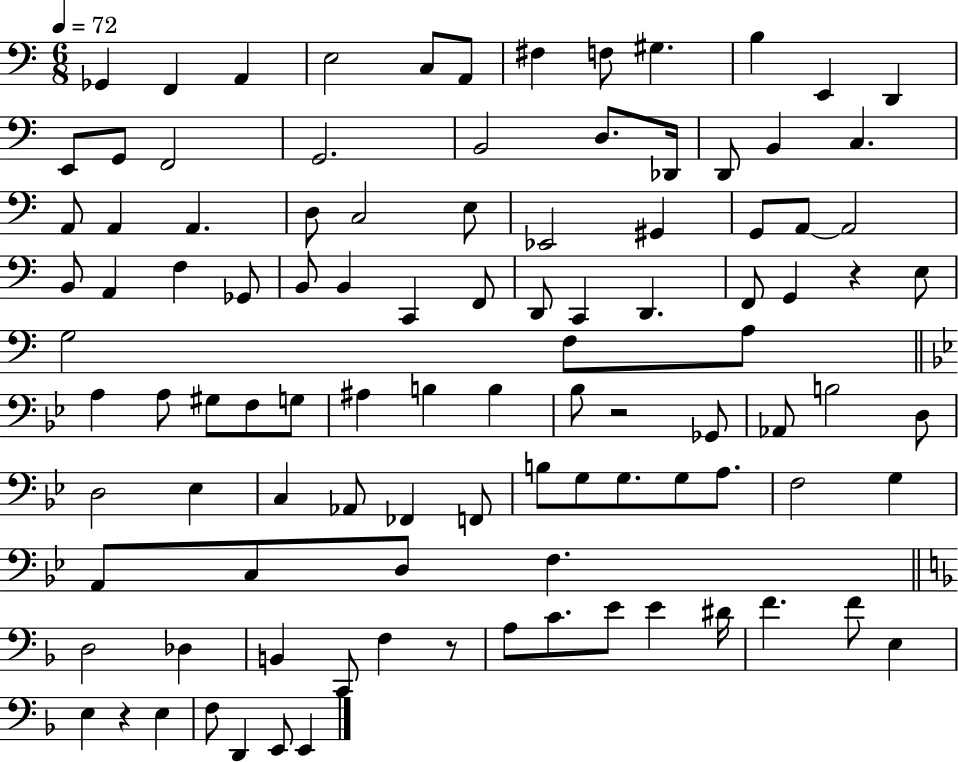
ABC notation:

X:1
T:
M:6/8
L:1/8
Q:1/4=72
K:C clef=bass
_G,,2 F,,2 A,,2 | E,4 C, A,, | ^F,2 =F, ^G,3 | B,2 E,,2 D,,2 |
E,, G,, F,,4 | G,,6 | B,,4 D,3/2 _D,,/2 | D,, B,,2 C,3 |
A,, A,,2 A,,3 | D, C,4 E, | _E,,4 ^G,,2 | G,, A,,- A,,4 |
B,, A,,2 F,2 _G,, | B,, B,,2 C,,2 F,, | D,, C,,2 D,,3 | F,, G,,2 z2 E, |
G,4 F, A, ||
K:Gm clef=bass
A,2 A, ^G, F, =G, | ^A,2 =B,2 =B,2 | B, z4 _G,, | _A,, =B,4 D, |
D,4 E,2 | C,2 _A,, _F,,2 =F,, | =B, G, G,3/2 G, A,3/2 | F,4 G,2 |
A,, C, D, F,3 ||
K:F clef=bass
D,4 _D,2 | =B,,2 C,, F,2 z | A, C3/2 E E2 ^D/2 | F3 F E,2 |
E,2 z2 E,2 | F, D,,2 E,, E,,2 |]